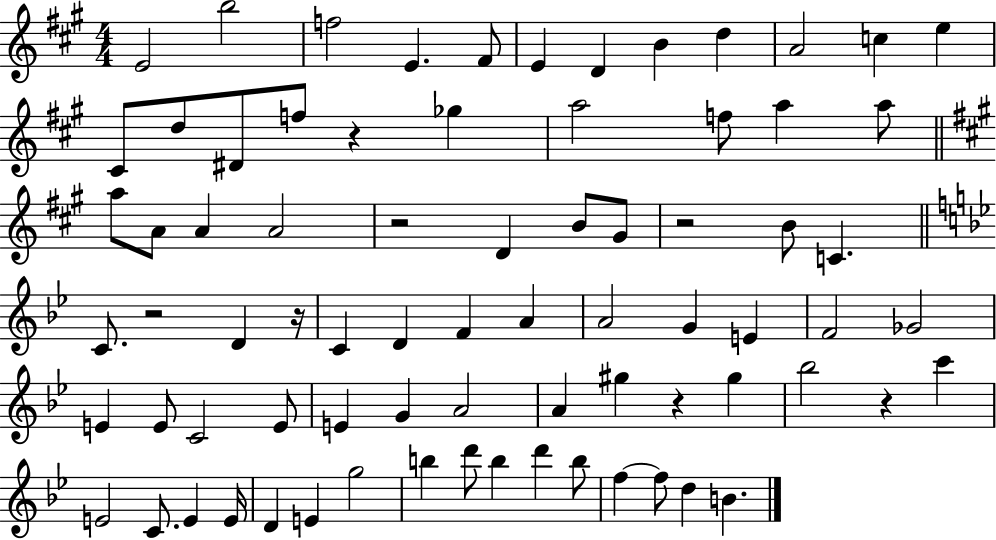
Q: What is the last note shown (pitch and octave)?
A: B4